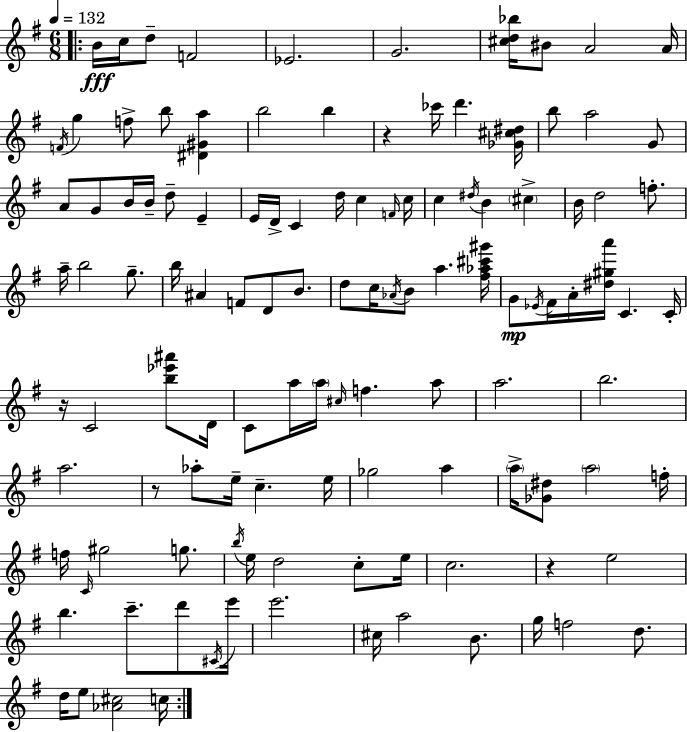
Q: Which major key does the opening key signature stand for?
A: G major